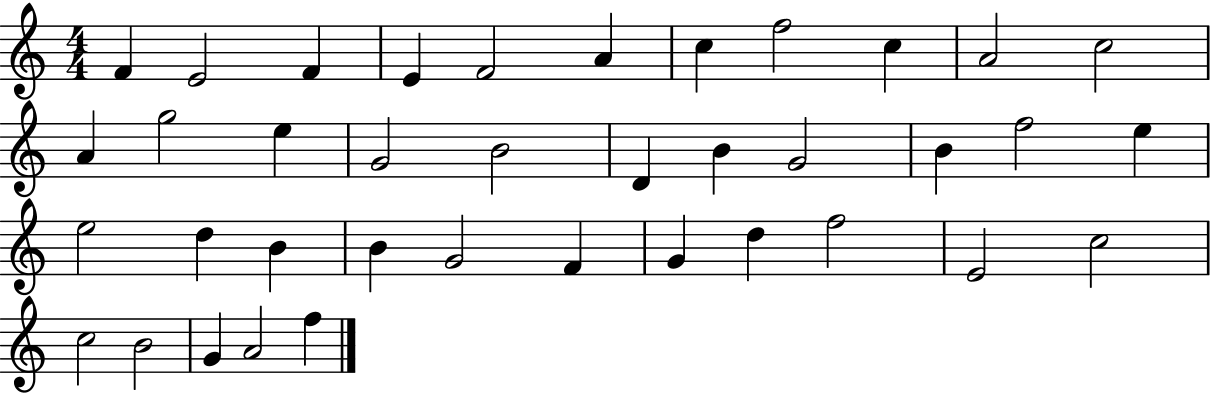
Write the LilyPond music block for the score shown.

{
  \clef treble
  \numericTimeSignature
  \time 4/4
  \key c \major
  f'4 e'2 f'4 | e'4 f'2 a'4 | c''4 f''2 c''4 | a'2 c''2 | \break a'4 g''2 e''4 | g'2 b'2 | d'4 b'4 g'2 | b'4 f''2 e''4 | \break e''2 d''4 b'4 | b'4 g'2 f'4 | g'4 d''4 f''2 | e'2 c''2 | \break c''2 b'2 | g'4 a'2 f''4 | \bar "|."
}